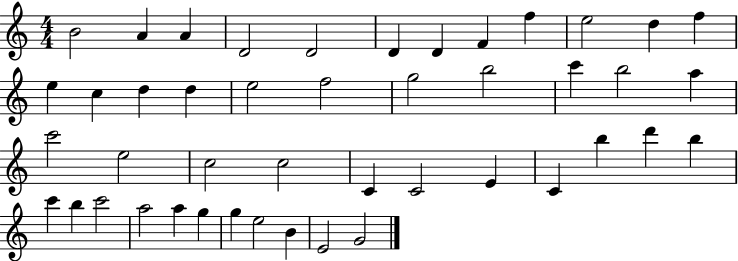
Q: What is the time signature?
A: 4/4